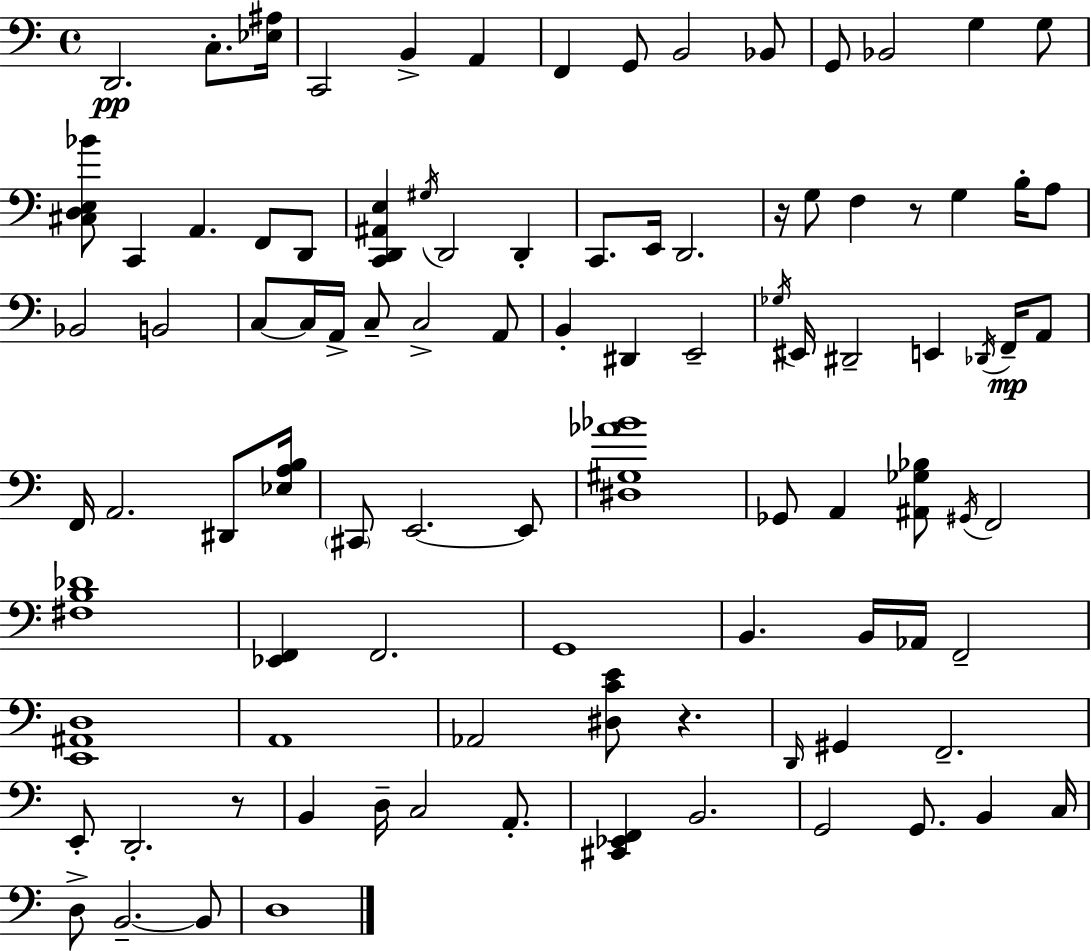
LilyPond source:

{
  \clef bass
  \time 4/4
  \defaultTimeSignature
  \key a \minor
  d,2.\pp c8.-. <ees ais>16 | c,2 b,4-> a,4 | f,4 g,8 b,2 bes,8 | g,8 bes,2 g4 g8 | \break <cis d e bes'>8 c,4 a,4. f,8 d,8 | <c, d, ais, e>4 \acciaccatura { gis16 } d,2 d,4-. | c,8. e,16 d,2. | r16 g8 f4 r8 g4 b16-. a8 | \break bes,2 b,2 | c8~ c16 a,16-> c8-- c2-> a,8 | b,4-. dis,4 e,2-- | \acciaccatura { ges16 } eis,16 dis,2-- e,4 \acciaccatura { des,16 }\mp f,16-- a,8 | \break f,16 a,2. dis,8 <ees a b>16 | \parenthesize cis,8 e,2.~ e,8 | <dis gis aes' bes'>1 | ges,8 a,4 <ais, ges bes>8 \acciaccatura { gis,16 } f,2 | \break <fis b des'>1 | <ees, f,>4 f,2. | g,1 | b,4. b,16 aes,16 f,2-- | \break <e, ais, d>1 | a,1 | aes,2 <dis c' e'>8 r4. | \grace { d,16 } gis,4 f,2.-- | \break e,8-. d,2.-. r8 | b,4 d16-- c2 a,8.-. | <cis, ees, f,>4 b,2. | g,2 g,8. b,4 c16 | \break d8-> b,2.--~ b,8 | d1 | \bar "|."
}